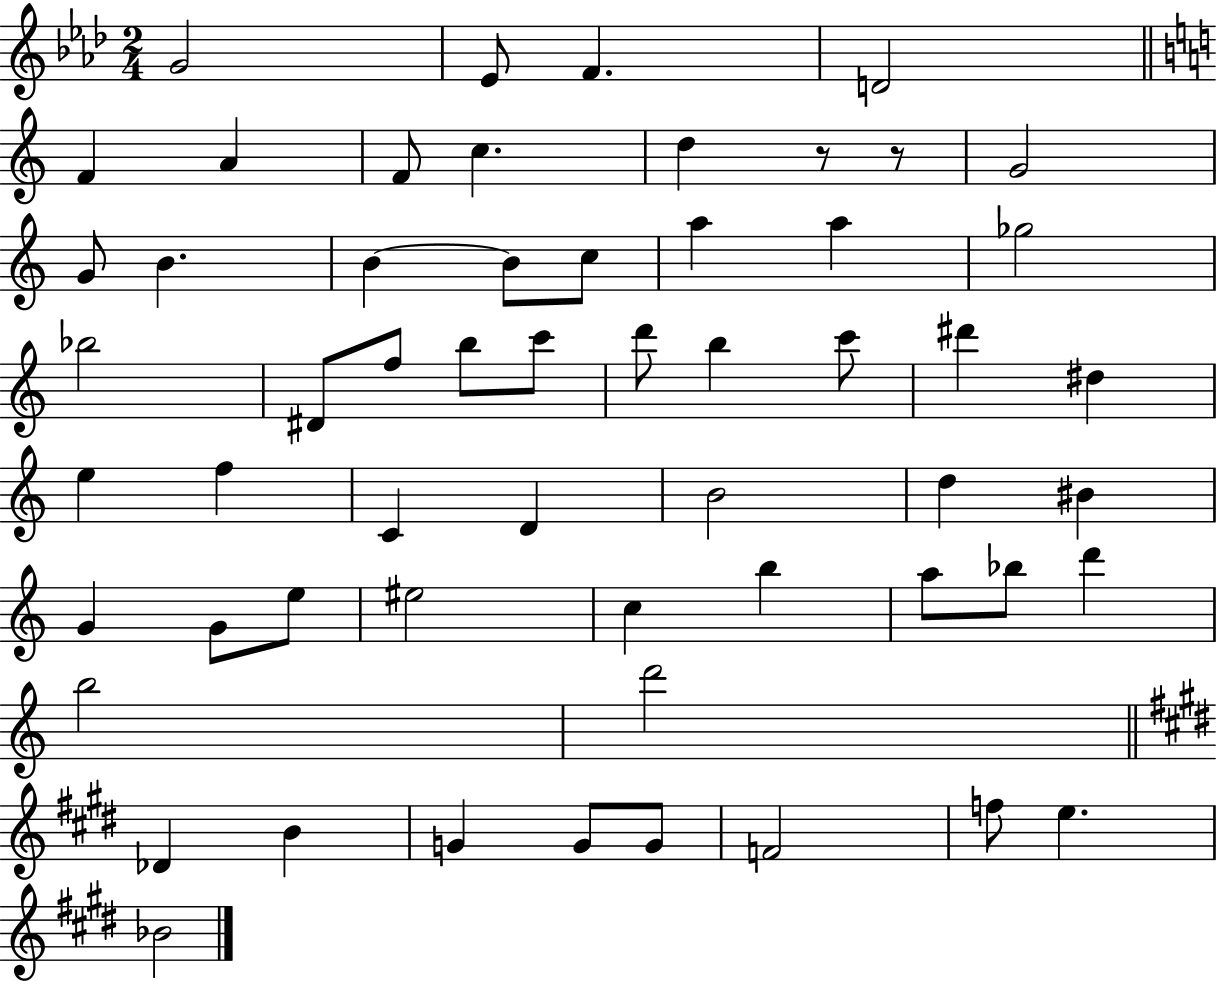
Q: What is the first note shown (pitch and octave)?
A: G4